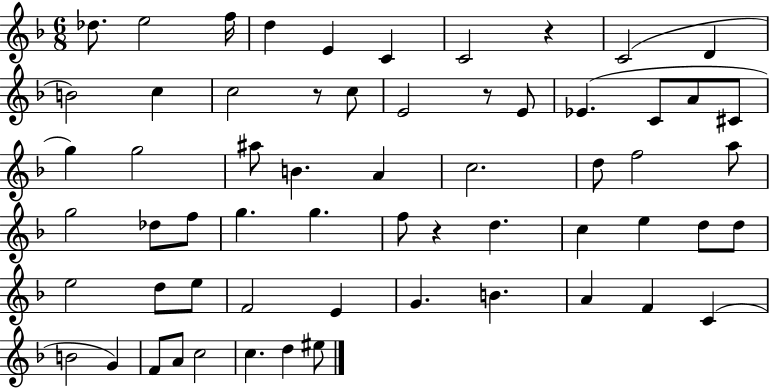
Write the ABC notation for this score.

X:1
T:
M:6/8
L:1/8
K:F
_d3/2 e4 f/2 | d2 E2 C2 | C4 z2 | (C4 D2 |
=B4) c2 | c4 z c | E4 z E | (_E3 C A ^C |
g2) g4 | ^a =B3 =A2 | c6 | d f4 a |
g4 _d f | g3 g3 | f z2 d3 | c2 e2 d d |
e4 d e | F4 E2 | G3 =B3 | A2 F2 (C2 |
=B4 G2) | F A c4 | c3 d2 ^e |]